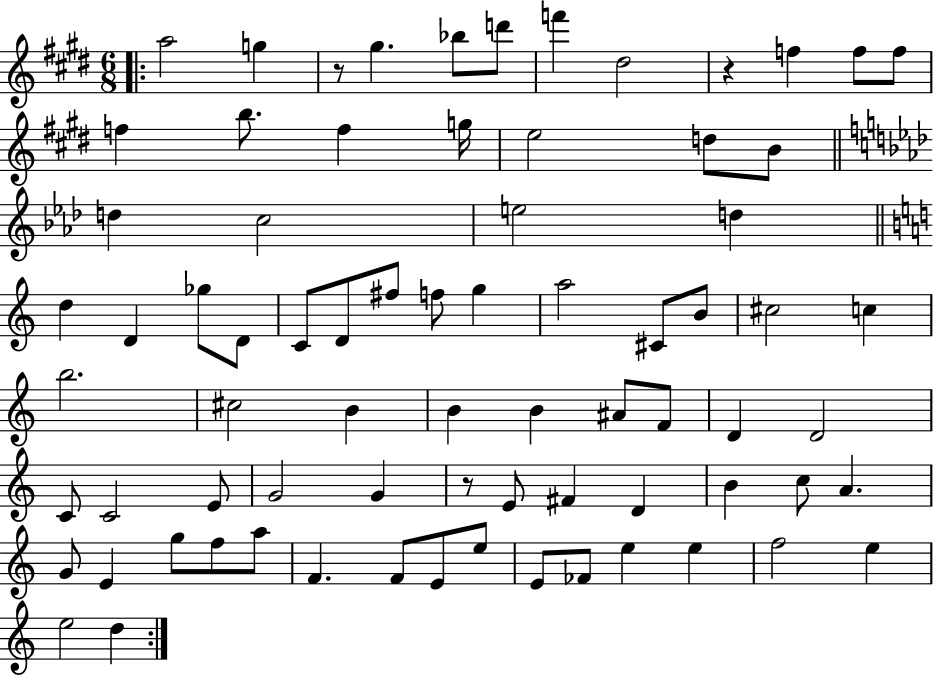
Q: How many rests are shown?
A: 3